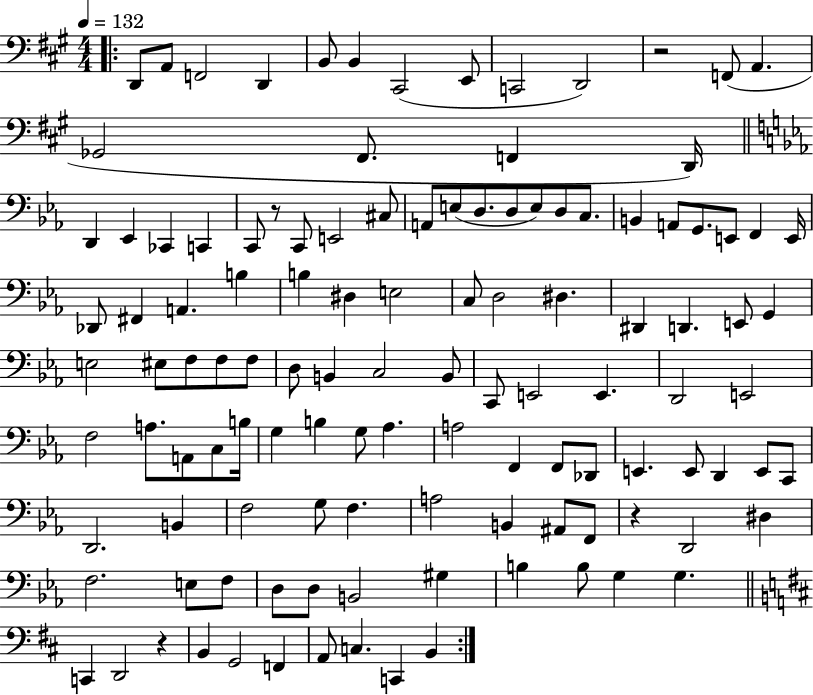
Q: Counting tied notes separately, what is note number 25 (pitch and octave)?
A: A2